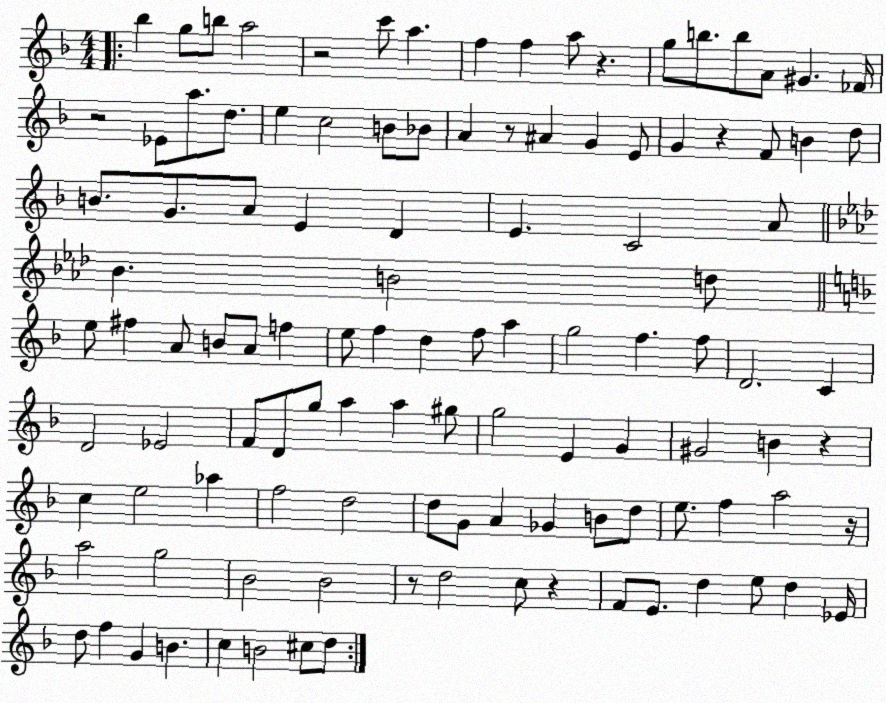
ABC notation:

X:1
T:
M:4/4
L:1/8
K:F
|: b2 g =b a4 | z4 c' a3 | f2 f2 a z3 | g =b3/2 =b A ^G3 _F/2 |
z4 _E a3/2 d3/2 | e2 c4 =B _B | A2 z ^A2 G2 E | G2 z2 F =B2 d |
=B3/2 G3/2 A E2 D2 | E3 C4 A ||
K:Ab
B3 =B4 =d ||
K:F
e ^f2 A =B A =f2 | e f2 d2 f a2 | g4 f3 f | D6 C2 |
D4 _E4 | F D g a2 a2 ^g | g4 E2 G2 | ^G4 =B2 z2 |
c2 e4 _a2 | f4 d4 | d G A2 _G2 =B d | e3/2 f2 a4 z/2 |
a4 g4 | B4 B4 | z d4 c z2 | F E3/2 d2 e d2 _E/2 |
d f2 G2 =B3 | c2 =B4 ^c d :|